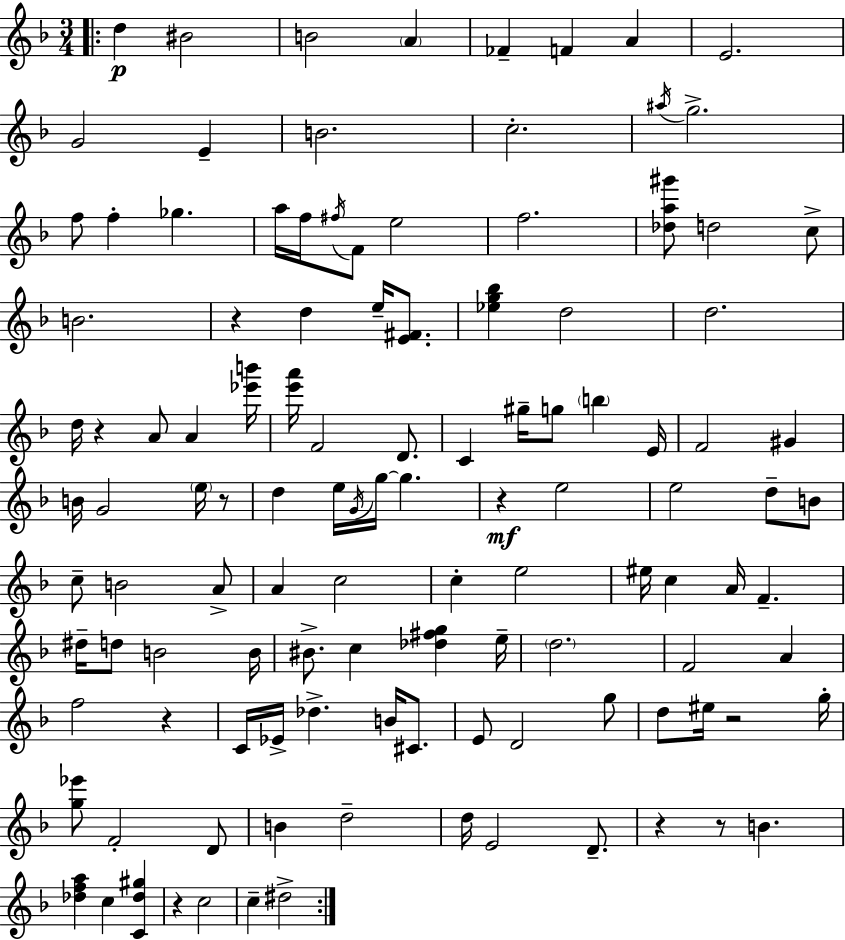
D5/q B#4/h B4/h A4/q Fb4/q F4/q A4/q E4/h. G4/h E4/q B4/h. C5/h. {A#5/s} G5/h. F5/e F5/q Gb5/q. A5/s F5/s {F#5/s} F4/e E5/h F5/h. [Db5,A5,G#6]/e D5/h C5/e B4/h. R/q D5/q E5/s [E4,F#4]/e. [Eb5,G5,Bb5]/q D5/h D5/h. D5/s R/q A4/e A4/q [Eb6,B6]/s [E6,A6]/s F4/h D4/e. C4/q G#5/s G5/e B5/q E4/s F4/h G#4/q B4/s G4/h E5/s R/e D5/q E5/s {G4/s} G5/s G5/q. R/q E5/h E5/h D5/e B4/e C5/e B4/h A4/e A4/q C5/h C5/q E5/h E#5/s C5/q A4/s F4/q. D#5/s D5/e B4/h B4/s B#4/e. C5/q [Db5,F#5,G5]/q E5/s D5/h. F4/h A4/q F5/h R/q C4/s Eb4/s Db5/q. B4/s C#4/e. E4/e D4/h G5/e D5/e E#5/s R/h G5/s [G5,Eb6]/e F4/h D4/e B4/q D5/h D5/s E4/h D4/e. R/q R/e B4/q. [Db5,F5,A5]/q C5/q [C4,Db5,G#5]/q R/q C5/h C5/q D#5/h